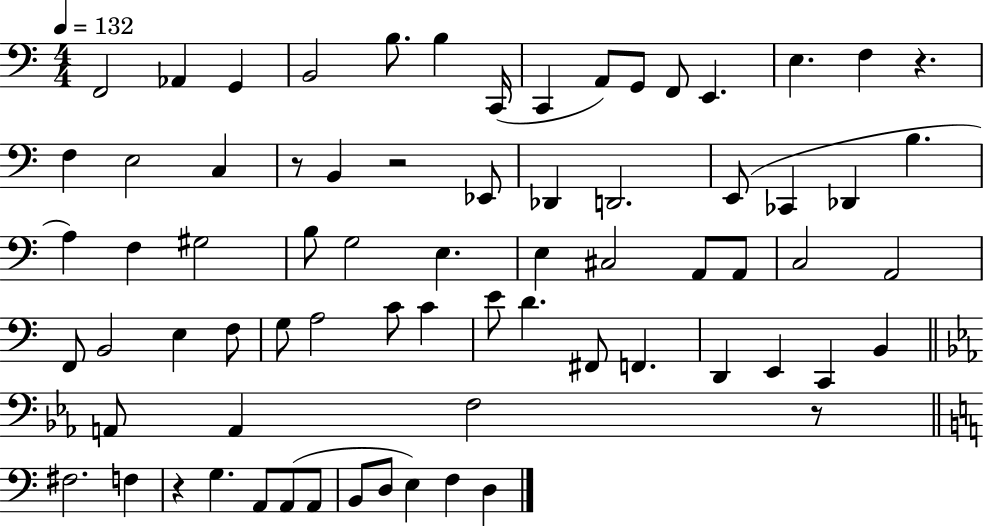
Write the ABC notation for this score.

X:1
T:
M:4/4
L:1/8
Q:1/4=132
K:C clef=bass
F,,4 _A,,2 G,,2 | B,,4 B,3/2 B,2 (C,,/2 | C,,2 A,,) G,, F,, E,,3 | E,3 F,2 z3 |
F,2 E,4 C,2 | z B,,2 z4 _E,, | _D,,2 =D,,6 | (E,, _C,,2 _D,,2 B,3 |
A,2) F,2 ^G,4 | B, G,4 E,3 | E,2 ^C,4 A,, A,, | C,4 A,,4 |
F,, B,,4 E,2 F, | G, A,4 C C2 | E D3 ^F,, =F,,3 | D,,2 E,,2 C,,2 B,,2 ||
K:Eb clef=bass
=A,, =A,,2 F,4 z ||
K:Am clef=bass
^F,6 =F,2 | z2 G,3 A,, (A,, A,, | B,, D, E,2) F,2 D,2 |]